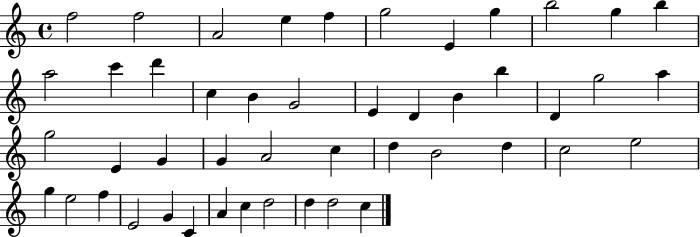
{
  \clef treble
  \time 4/4
  \defaultTimeSignature
  \key c \major
  f''2 f''2 | a'2 e''4 f''4 | g''2 e'4 g''4 | b''2 g''4 b''4 | \break a''2 c'''4 d'''4 | c''4 b'4 g'2 | e'4 d'4 b'4 b''4 | d'4 g''2 a''4 | \break g''2 e'4 g'4 | g'4 a'2 c''4 | d''4 b'2 d''4 | c''2 e''2 | \break g''4 e''2 f''4 | e'2 g'4 c'4 | a'4 c''4 d''2 | d''4 d''2 c''4 | \break \bar "|."
}